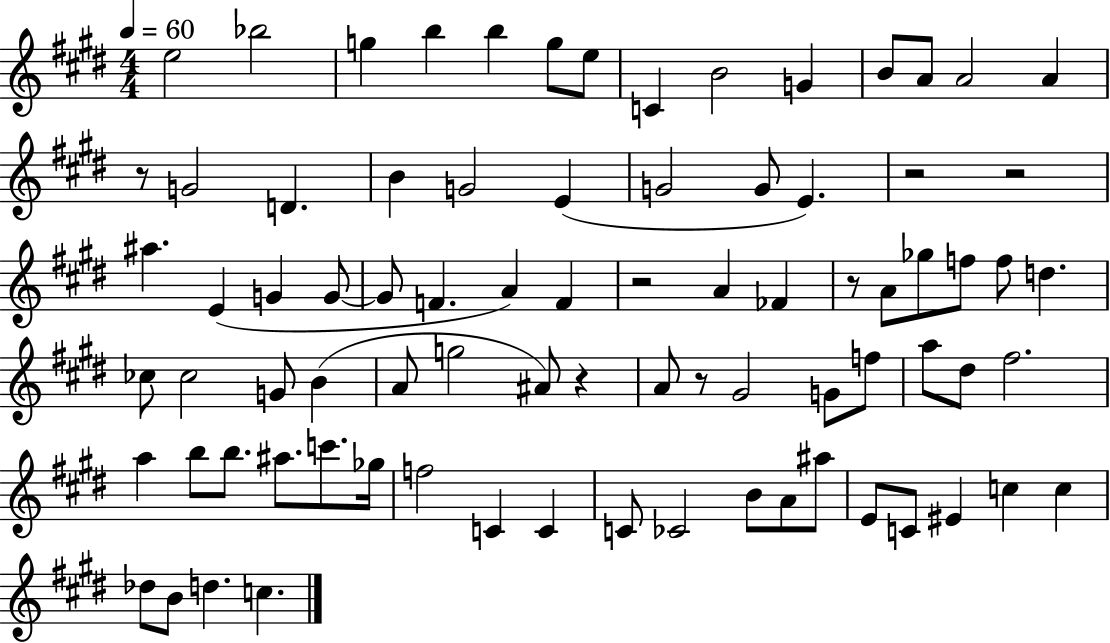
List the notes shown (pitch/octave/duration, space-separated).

E5/h Bb5/h G5/q B5/q B5/q G5/e E5/e C4/q B4/h G4/q B4/e A4/e A4/h A4/q R/e G4/h D4/q. B4/q G4/h E4/q G4/h G4/e E4/q. R/h R/h A#5/q. E4/q G4/q G4/e G4/e F4/q. A4/q F4/q R/h A4/q Fb4/q R/e A4/e Gb5/e F5/e F5/e D5/q. Cb5/e Cb5/h G4/e B4/q A4/e G5/h A#4/e R/q A4/e R/e G#4/h G4/e F5/e A5/e D#5/e F#5/h. A5/q B5/e B5/e. A#5/e. C6/e. Gb5/s F5/h C4/q C4/q C4/e Cb4/h B4/e A4/e A#5/e E4/e C4/e E#4/q C5/q C5/q Db5/e B4/e D5/q. C5/q.